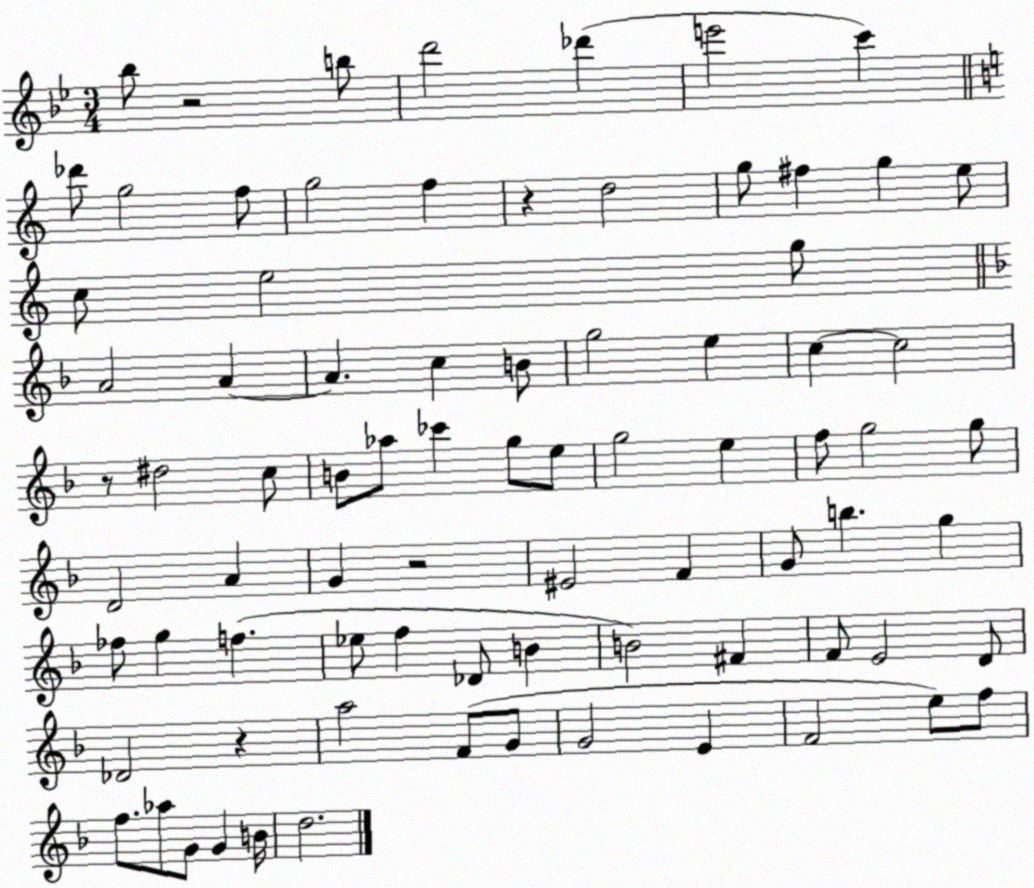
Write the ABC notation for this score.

X:1
T:
M:3/4
L:1/8
K:Bb
b z4 =b | d'4 (_d'2 | =e'4 c'2) ||
K:C
_d' g4 f | g4 f2 | z2 d4 | g ^f2 g2 e |
c e4 g ||
K:F
A4 A2- | A3 c2 =B | g4 e2 | c2- c4 |
z ^d4 c | =B _a _c'2 g e | g4 e2 | f g4 g |
D4 A2 | G2 z4 | ^E4 F2 | G =b3 g2 |
_f g2 (=f3 | _e f2 _D =B2 | =B4) ^F2 | F E4 D |
_D4 z2 | a4 (F G | G4 E2 | F4 e) f |
f3/2 _a G G2 =B/2 | d6 |]